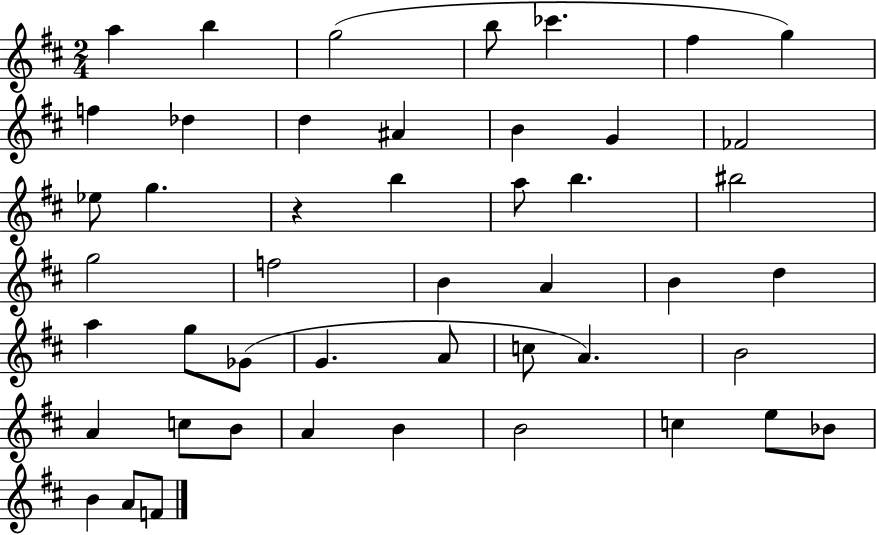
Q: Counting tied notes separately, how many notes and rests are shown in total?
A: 47